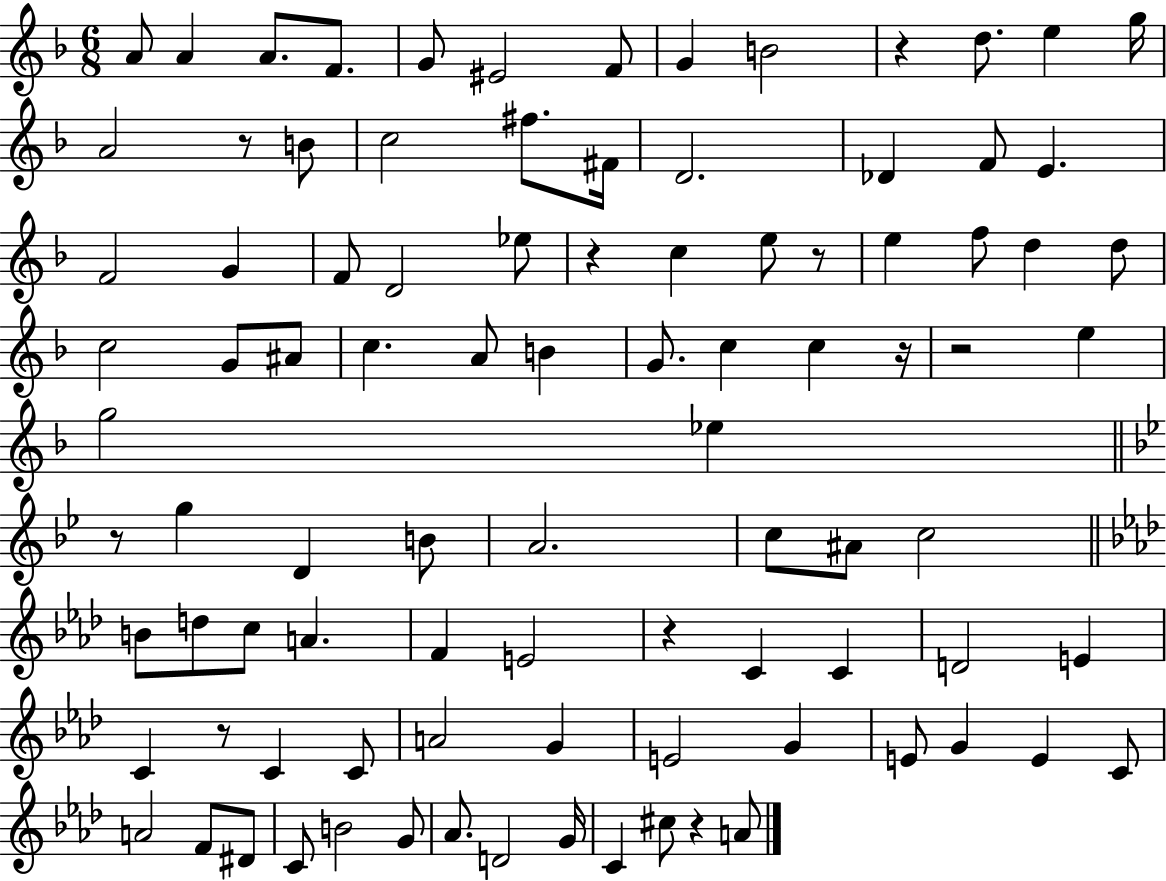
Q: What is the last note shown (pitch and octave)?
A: A4